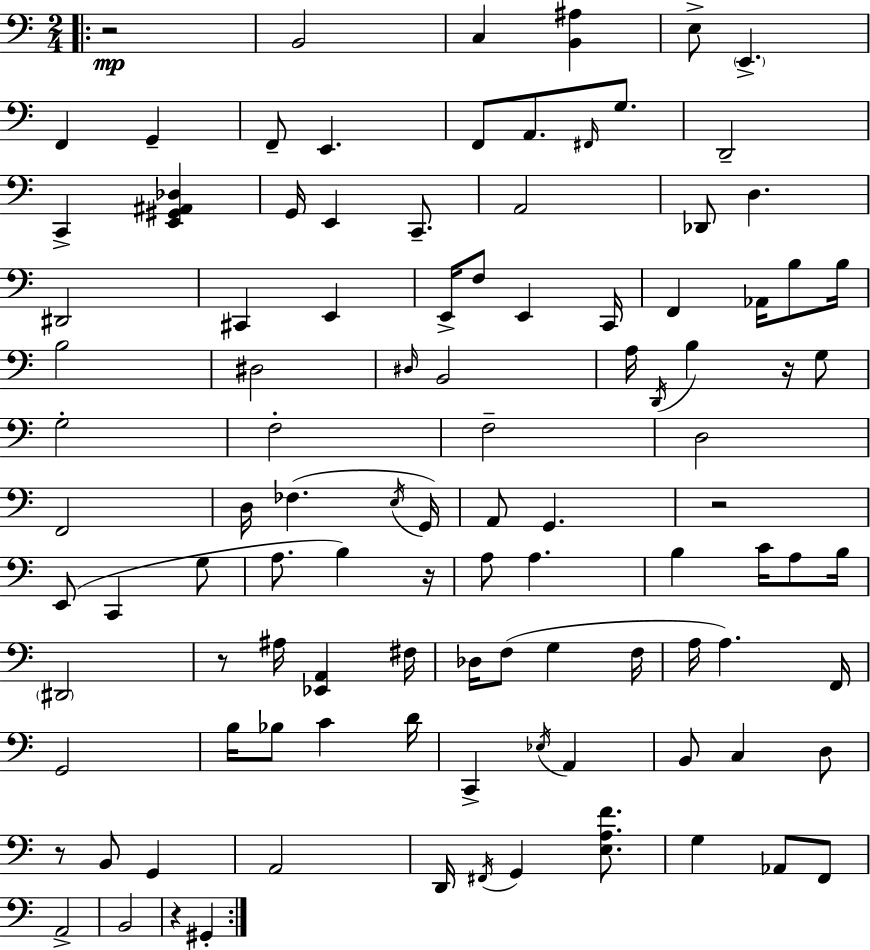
R/h B2/h C3/q [B2,A#3]/q E3/e E2/q. F2/q G2/q F2/e E2/q. F2/e A2/e. {F#2/s} G3/e. D2/h C2/q [E2,G#2,A#2,Db3]/q G2/s E2/q C2/e. A2/h Db2/e D3/q. D#2/h C#2/q E2/q E2/s F3/e E2/q C2/s F2/q Ab2/s B3/e B3/s B3/h D#3/h {D#3/s} B2/h A3/s {D2/s} B3/q R/s G3/e G3/h F3/h F3/h D3/h F2/h D3/s Fb3/q. {E3/s} G2/s A2/e G2/q. R/h E2/e C2/q G3/e A3/e. B3/q R/s A3/e A3/q. B3/q C4/s A3/e B3/s D#2/h R/e A#3/s [Eb2,A2]/q F#3/s Db3/s F3/e G3/q F3/s A3/s A3/q. F2/s G2/h B3/s Bb3/e C4/q D4/s C2/q {Eb3/s} A2/q B2/e C3/q D3/e R/e B2/e G2/q A2/h D2/s {F#2/s} G2/q [E3,A3,F4]/e. G3/q Ab2/e F2/e A2/h B2/h R/q G#2/q